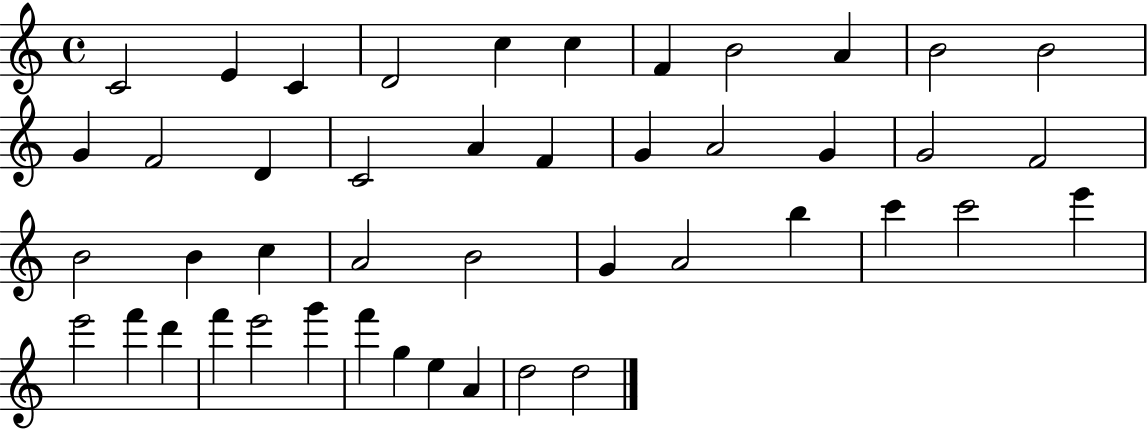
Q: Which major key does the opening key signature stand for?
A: C major